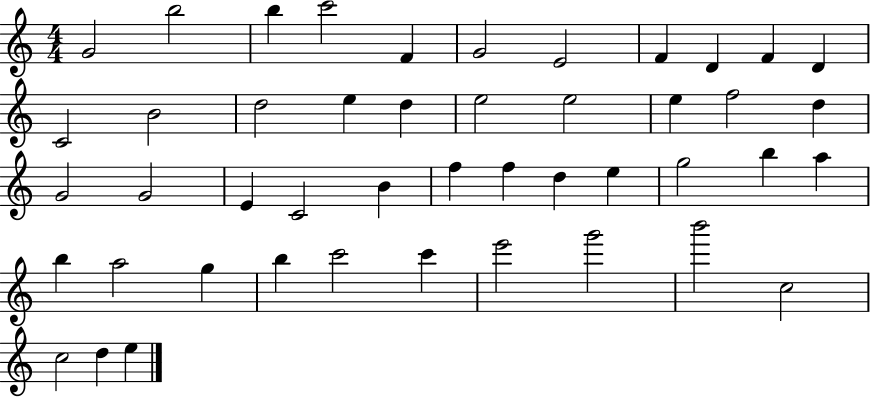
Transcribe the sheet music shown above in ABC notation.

X:1
T:
M:4/4
L:1/8
K:C
G4 b4 | b2 c'4 F2 | G4 E4 | F2 D2 F2 D2 |
C4 B4 | d4 e2 d2 | e4 e4 | e2 f4 d2 |
G4 G4 | E2 C4 B2 | f2 f2 d2 e2 | g4 b2 a2 |
b2 a4 g2 | b2 c'4 c'2 | e'4 g'4 | b'4 c4 |
c4 d2 e2 |]